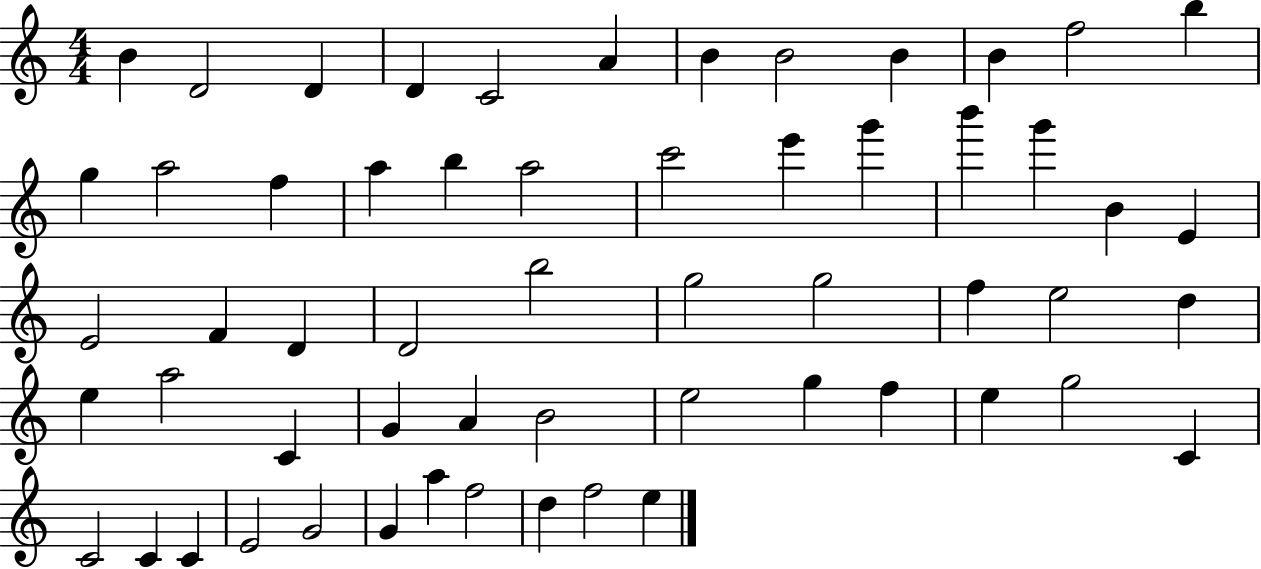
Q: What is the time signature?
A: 4/4